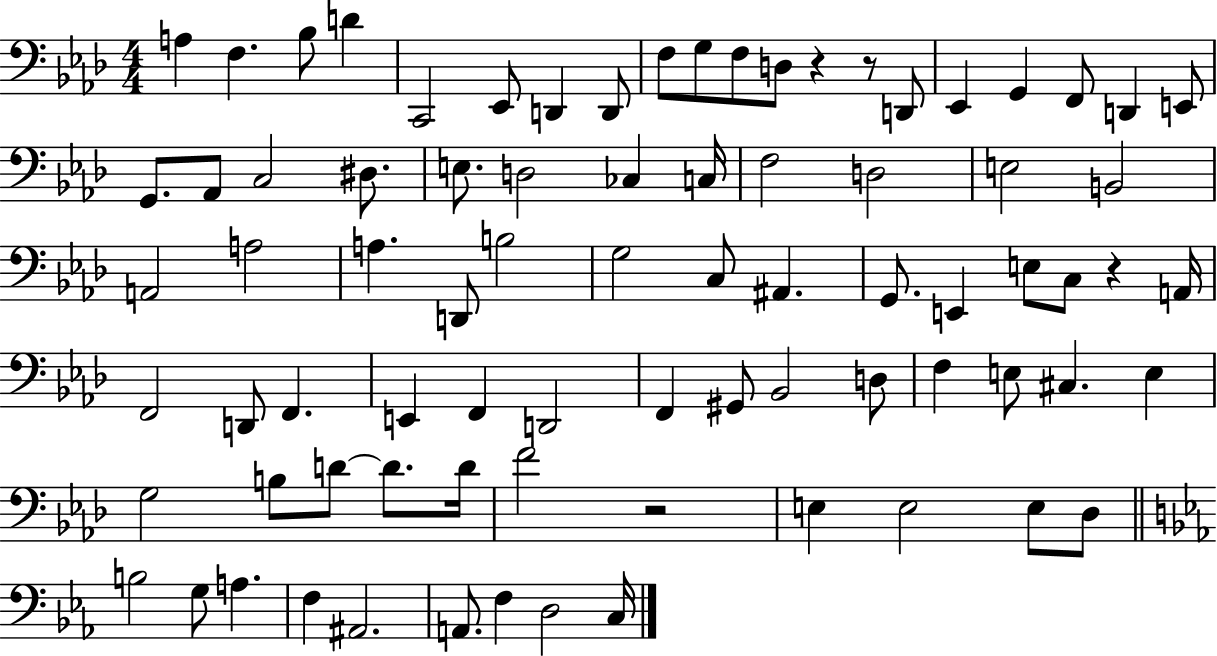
{
  \clef bass
  \numericTimeSignature
  \time 4/4
  \key aes \major
  a4 f4. bes8 d'4 | c,2 ees,8 d,4 d,8 | f8 g8 f8 d8 r4 r8 d,8 | ees,4 g,4 f,8 d,4 e,8 | \break g,8. aes,8 c2 dis8. | e8. d2 ces4 c16 | f2 d2 | e2 b,2 | \break a,2 a2 | a4. d,8 b2 | g2 c8 ais,4. | g,8. e,4 e8 c8 r4 a,16 | \break f,2 d,8 f,4. | e,4 f,4 d,2 | f,4 gis,8 bes,2 d8 | f4 e8 cis4. e4 | \break g2 b8 d'8~ d'8. d'16 | f'2 r2 | e4 e2 e8 des8 | \bar "||" \break \key ees \major b2 g8 a4. | f4 ais,2. | a,8. f4 d2 c16 | \bar "|."
}